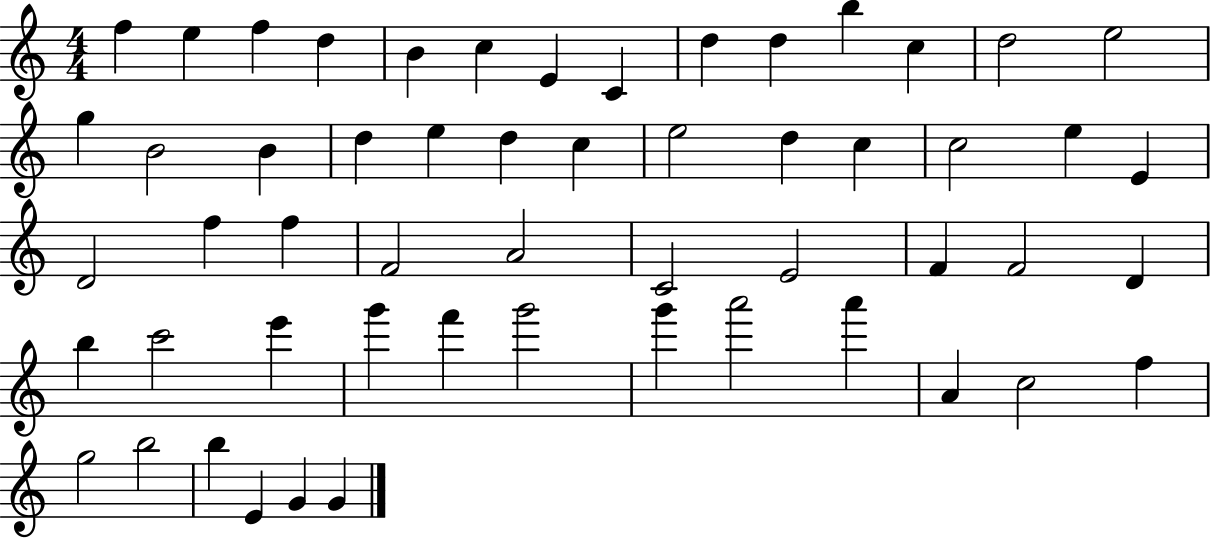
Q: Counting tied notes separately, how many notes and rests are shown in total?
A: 55